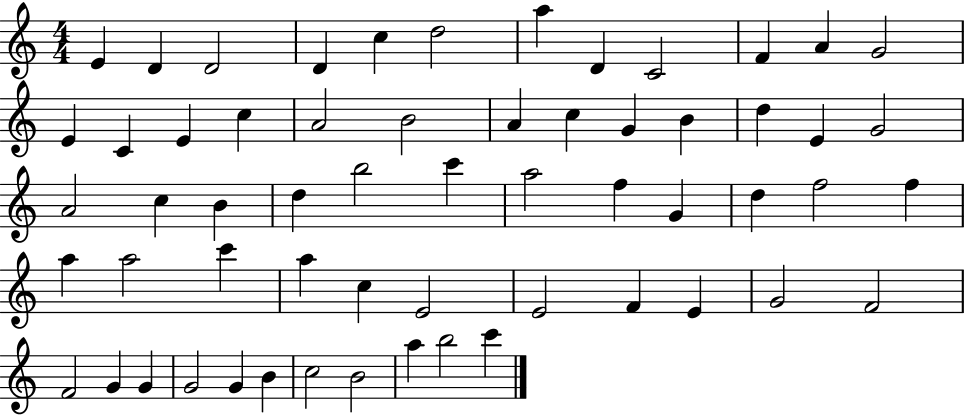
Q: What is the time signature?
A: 4/4